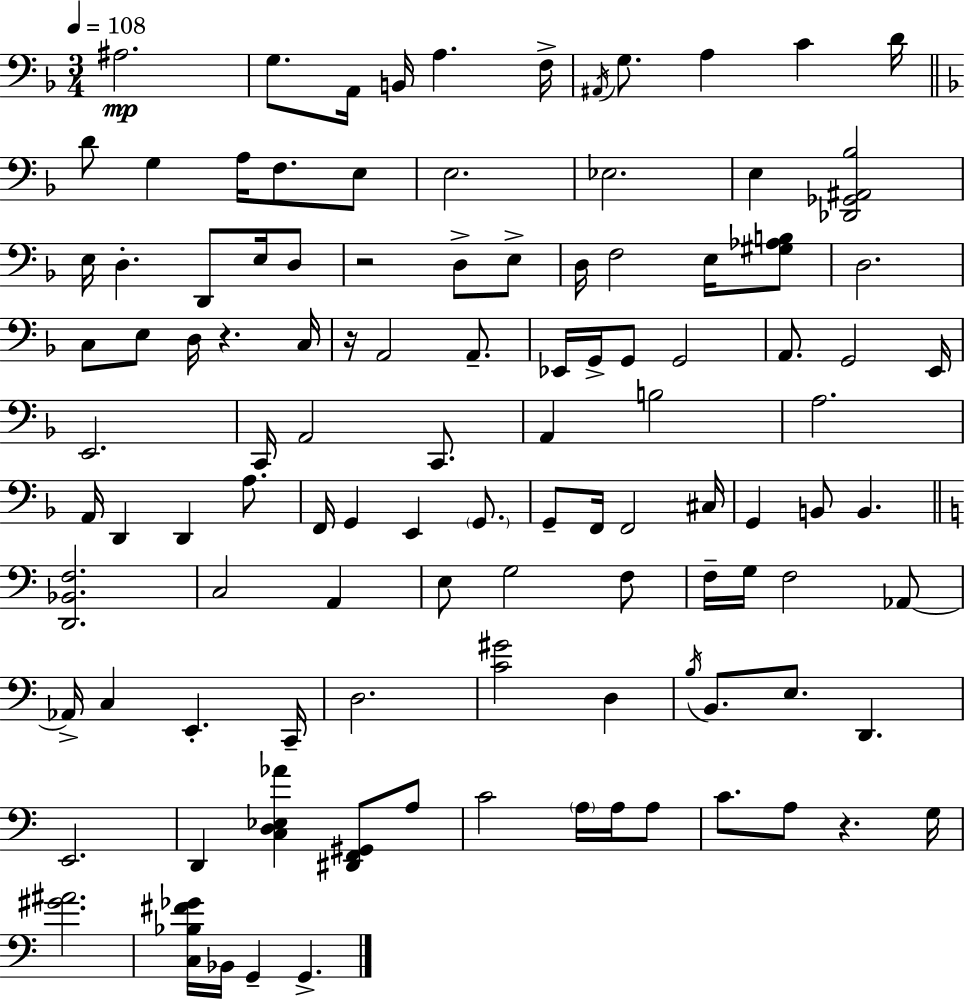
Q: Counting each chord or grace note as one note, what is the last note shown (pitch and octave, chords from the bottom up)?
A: G2